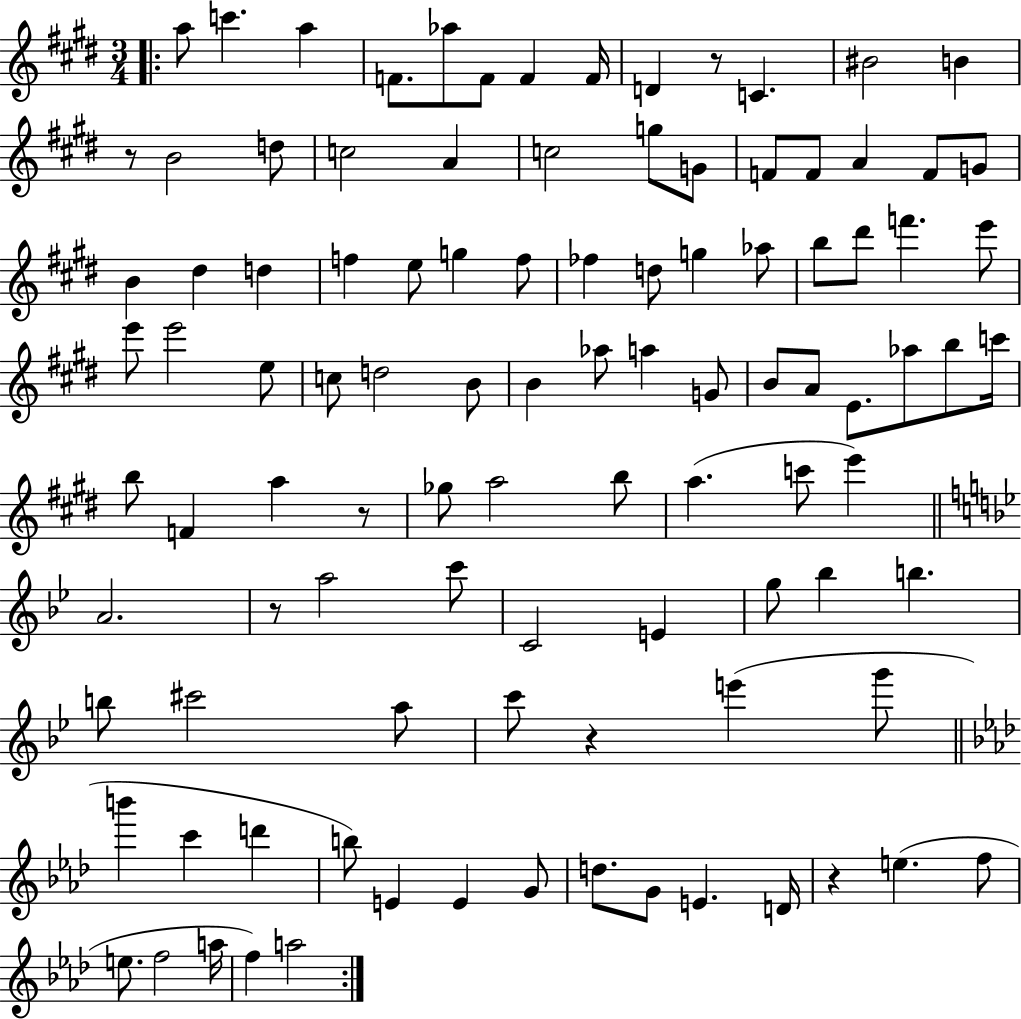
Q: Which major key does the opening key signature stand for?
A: E major